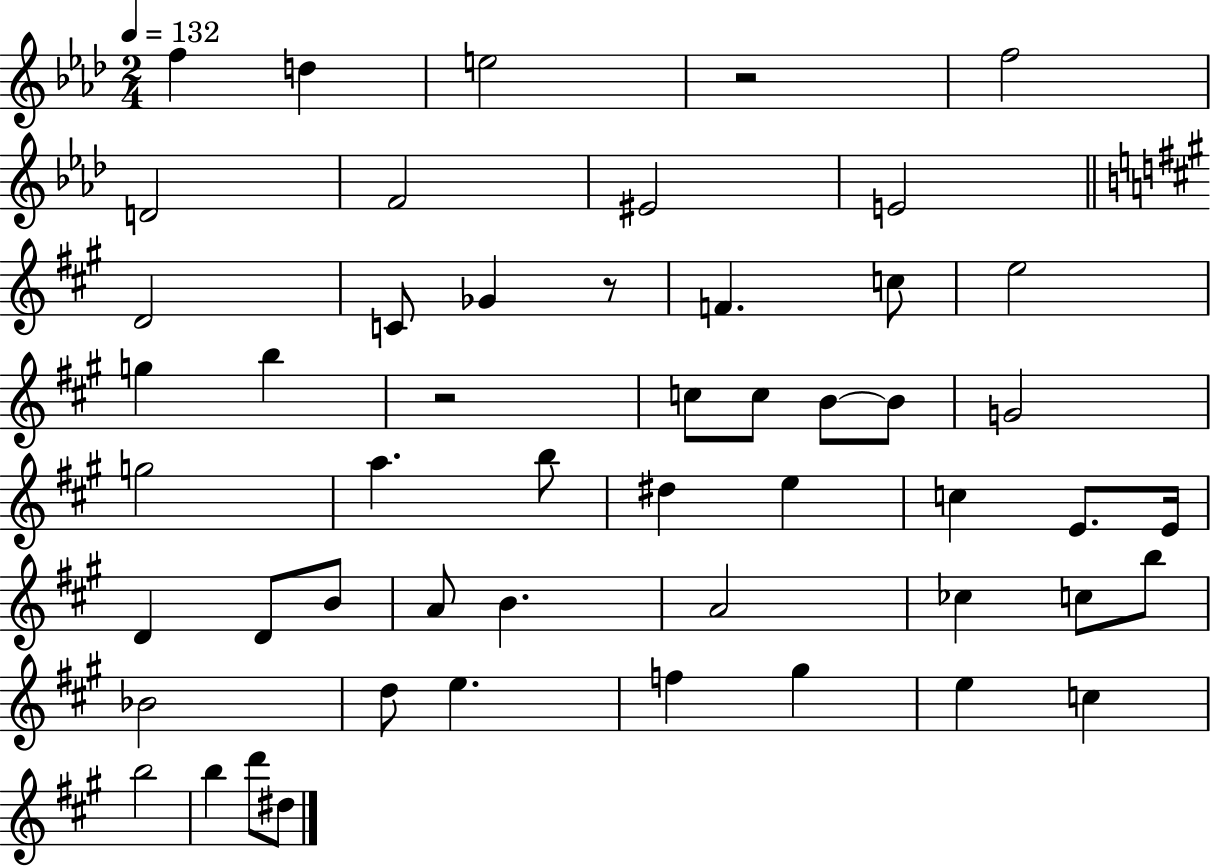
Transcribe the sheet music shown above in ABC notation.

X:1
T:
M:2/4
L:1/8
Q:1/4=132
K:Ab
f2 =d2 | =e4 | z4 | f4 |
=D4 | F4 | ^E4 | =E4 ||
K:A
D4 | =C _G2 z | =F3 =c | e4 |
=g2 b2 | z4 | =c =c B- B | =G4 |
=g4 | a3 b | ^d2 e2 | =c2 E3/2 E/2 |
D2 D B | A B3 | A4 | _c2 =c b |
_B4 | d e3 | =f2 g2 | e2 =c2 |
b4 | b2 d' ^d |]